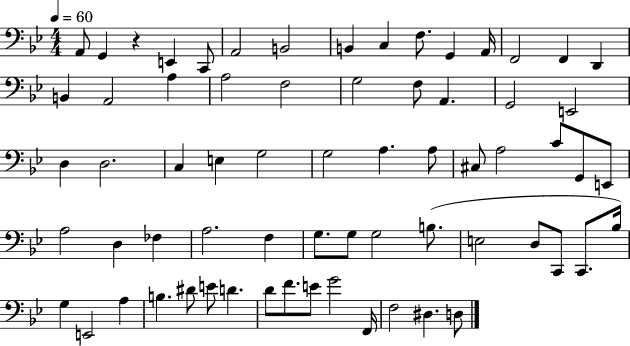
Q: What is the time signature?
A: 4/4